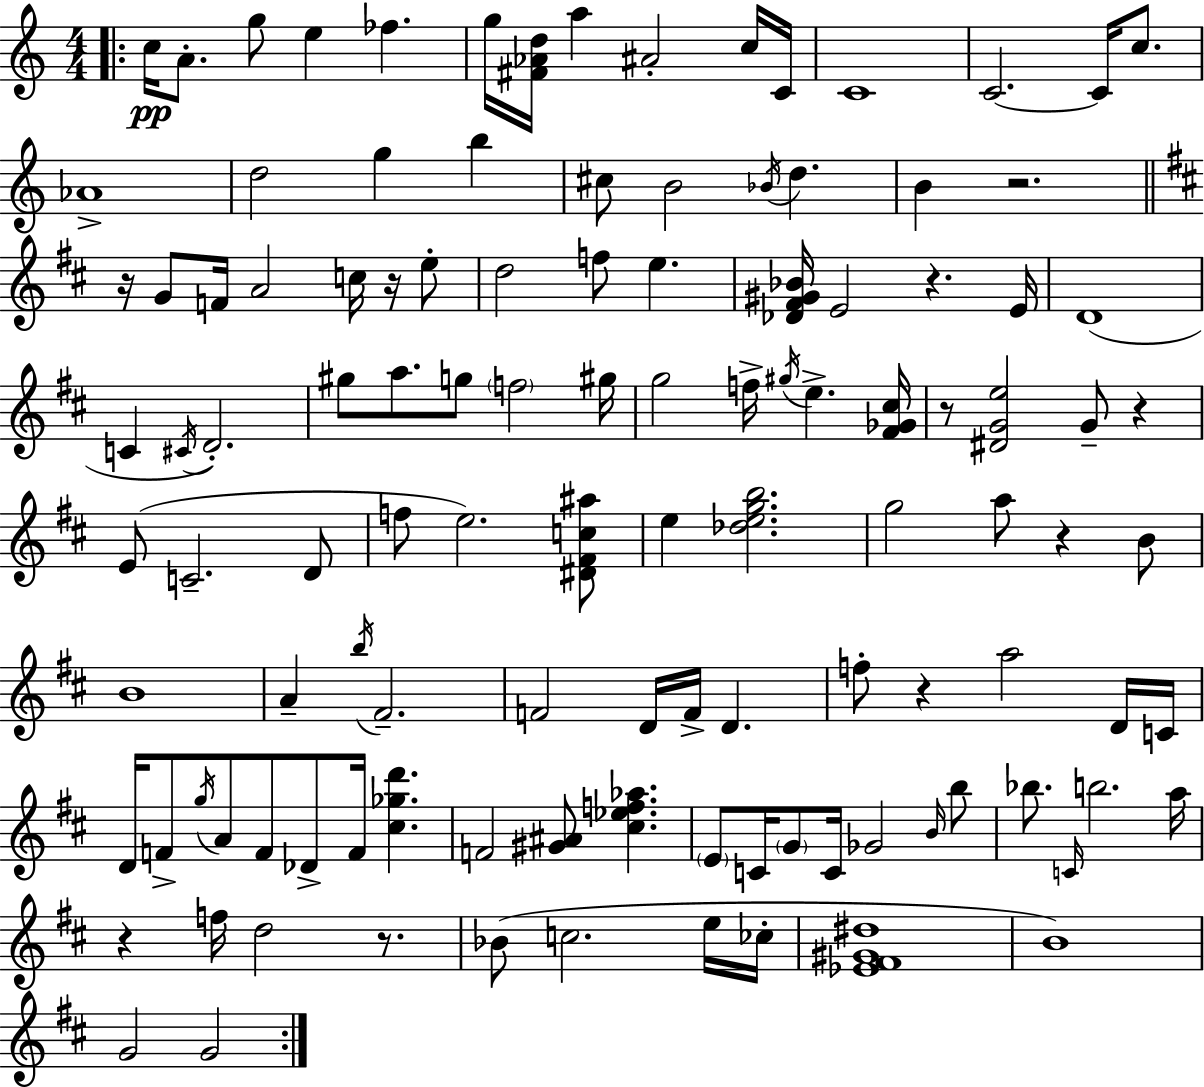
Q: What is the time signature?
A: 4/4